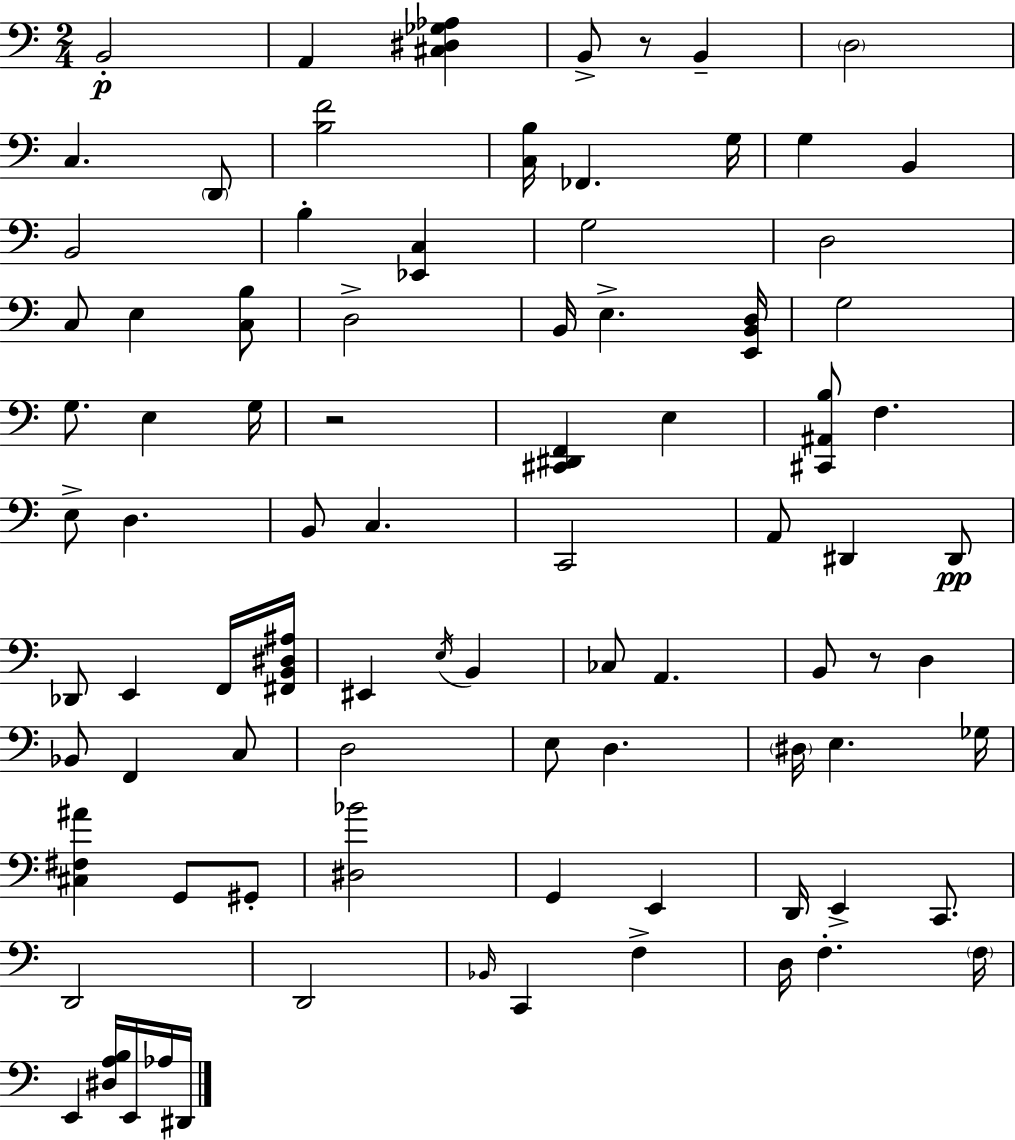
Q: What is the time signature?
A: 2/4